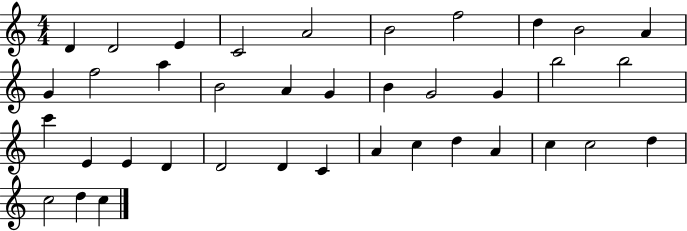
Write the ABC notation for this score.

X:1
T:
M:4/4
L:1/8
K:C
D2 D4 E2 | C4 A4 | B4 f4 | d2 B4 A2 |
G2 f4 a2 | B4 A2 G2 | B2 G4 G2 | b4 b4 |
c'2 E2 E2 D2 | D4 D2 C2 | A2 c2 d2 A2 | c2 c4 d2 |
c4 d2 c2 |]